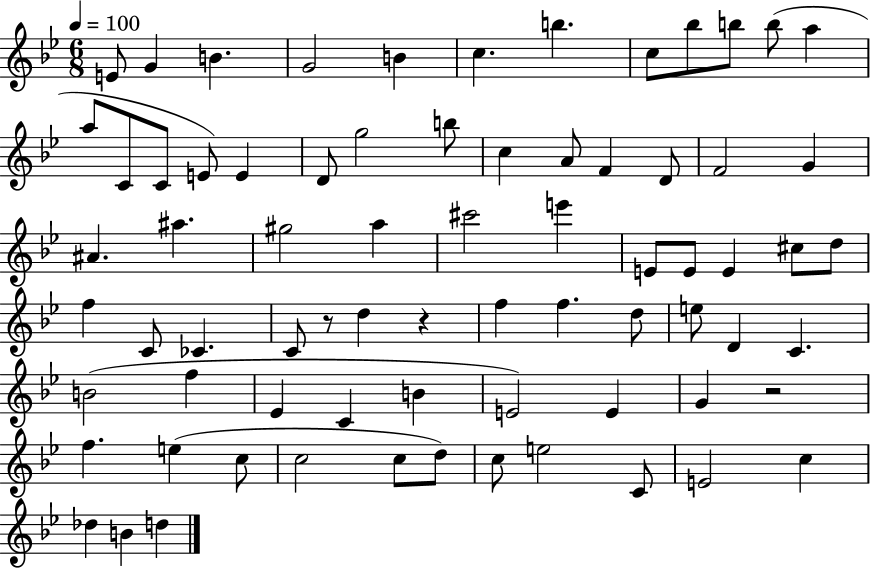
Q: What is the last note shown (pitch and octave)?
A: D5